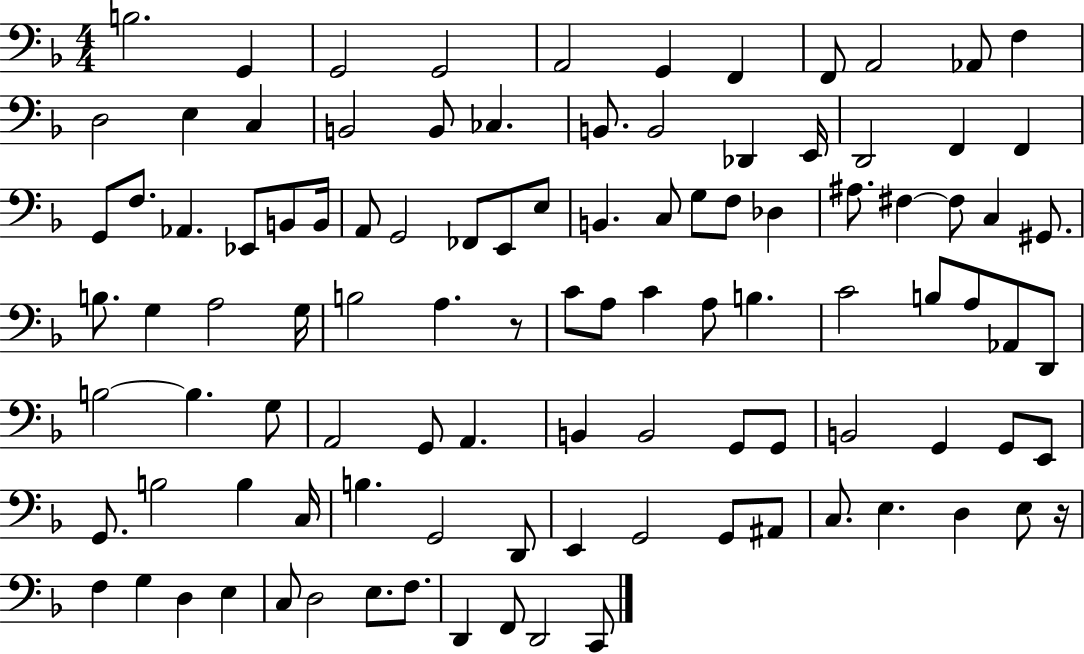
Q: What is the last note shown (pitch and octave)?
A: C2